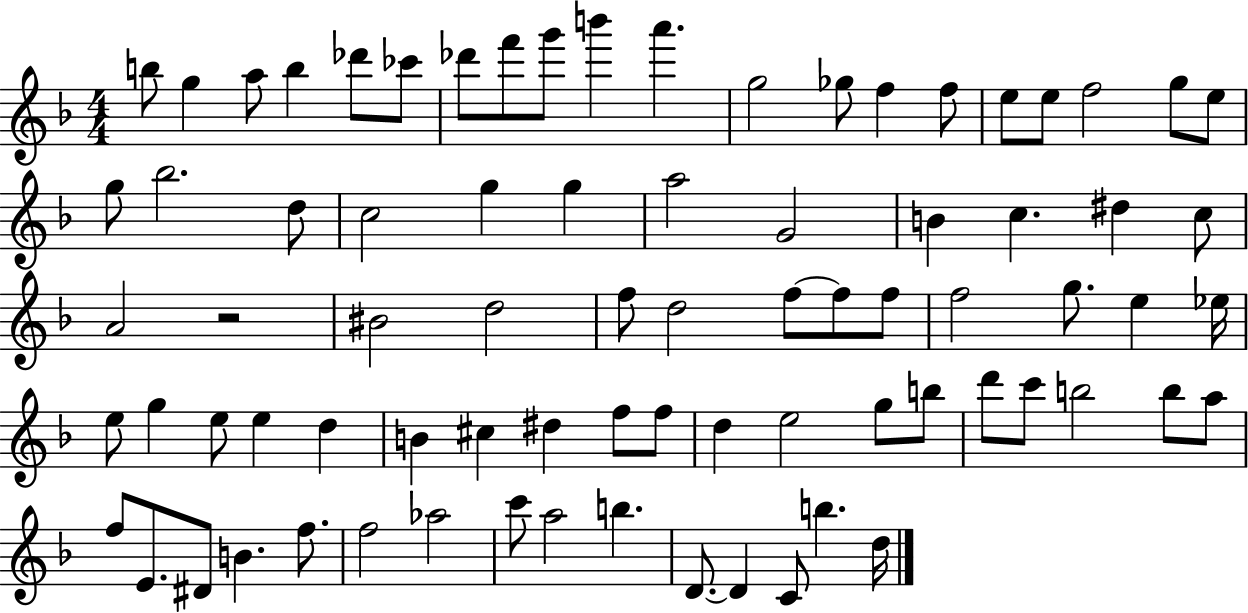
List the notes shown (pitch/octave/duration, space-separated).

B5/e G5/q A5/e B5/q Db6/e Cb6/e Db6/e F6/e G6/e B6/q A6/q. G5/h Gb5/e F5/q F5/e E5/e E5/e F5/h G5/e E5/e G5/e Bb5/h. D5/e C5/h G5/q G5/q A5/h G4/h B4/q C5/q. D#5/q C5/e A4/h R/h B#4/h D5/h F5/e D5/h F5/e F5/e F5/e F5/h G5/e. E5/q Eb5/s E5/e G5/q E5/e E5/q D5/q B4/q C#5/q D#5/q F5/e F5/e D5/q E5/h G5/e B5/e D6/e C6/e B5/h B5/e A5/e F5/e E4/e. D#4/e B4/q. F5/e. F5/h Ab5/h C6/e A5/h B5/q. D4/e. D4/q C4/e B5/q. D5/s